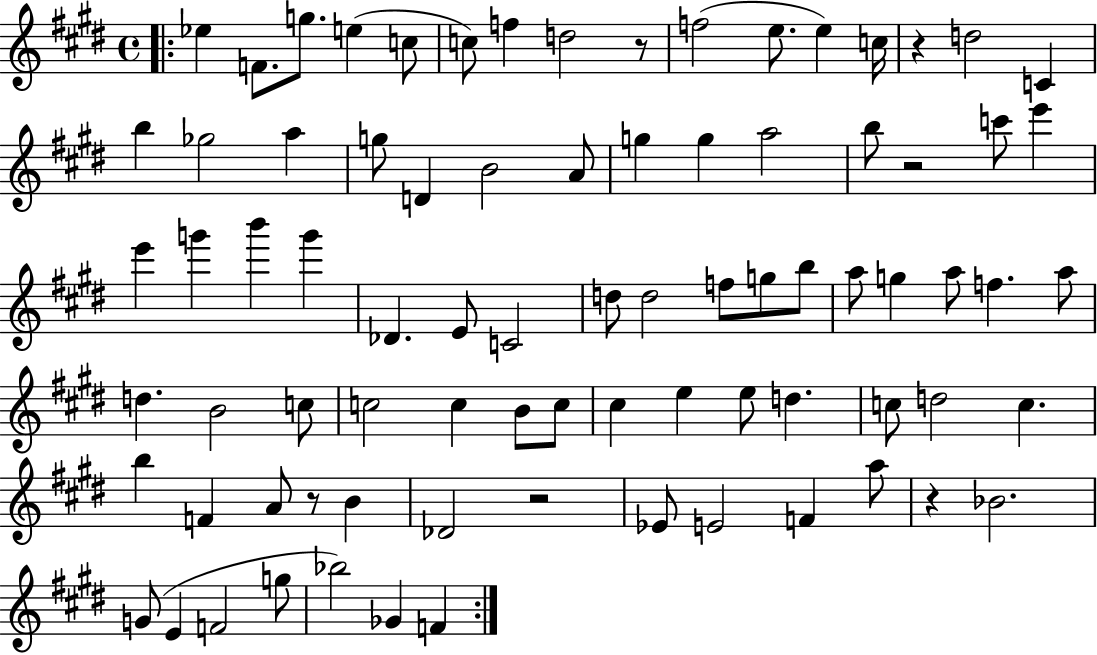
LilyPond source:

{
  \clef treble
  \time 4/4
  \defaultTimeSignature
  \key e \major
  \repeat volta 2 { \bar ".|:" ees''4 f'8. g''8. e''4( c''8 | c''8) f''4 d''2 r8 | f''2( e''8. e''4) c''16 | r4 d''2 c'4 | \break b''4 ges''2 a''4 | g''8 d'4 b'2 a'8 | g''4 g''4 a''2 | b''8 r2 c'''8 e'''4 | \break e'''4 g'''4 b'''4 g'''4 | des'4. e'8 c'2 | d''8 d''2 f''8 g''8 b''8 | a''8 g''4 a''8 f''4. a''8 | \break d''4. b'2 c''8 | c''2 c''4 b'8 c''8 | cis''4 e''4 e''8 d''4. | c''8 d''2 c''4. | \break b''4 f'4 a'8 r8 b'4 | des'2 r2 | ees'8 e'2 f'4 a''8 | r4 bes'2. | \break g'8( e'4 f'2 g''8 | bes''2) ges'4 f'4 | }
}